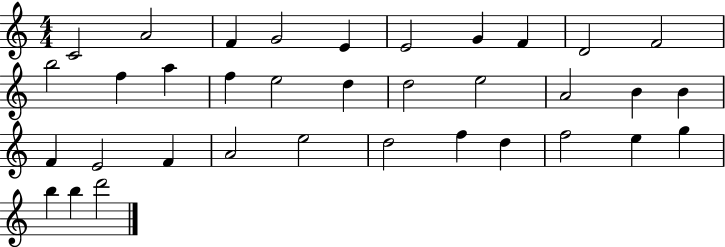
{
  \clef treble
  \numericTimeSignature
  \time 4/4
  \key c \major
  c'2 a'2 | f'4 g'2 e'4 | e'2 g'4 f'4 | d'2 f'2 | \break b''2 f''4 a''4 | f''4 e''2 d''4 | d''2 e''2 | a'2 b'4 b'4 | \break f'4 e'2 f'4 | a'2 e''2 | d''2 f''4 d''4 | f''2 e''4 g''4 | \break b''4 b''4 d'''2 | \bar "|."
}